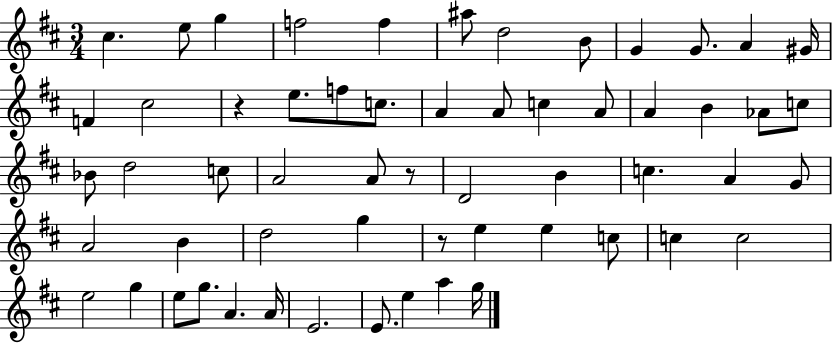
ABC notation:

X:1
T:
M:3/4
L:1/8
K:D
c3 e g2 | =f4 =f2 | ^a d4 B | G2 G3/2 A2 ^G/2 |
=F2 c4 | z2 e3/2 =f =c3/2 | A2 A =c2 A | A2 B2 _A =c |
_B d4 =c | A4 A z | D4 B2 | =c3 A2 G |
A4 B2 | d4 g2 | z e2 e2 =c | =c2 =c4 |
e4 g2 | e g3/2 A3 A/2 | E6 | E3/2 e2 a2 g/2 |]